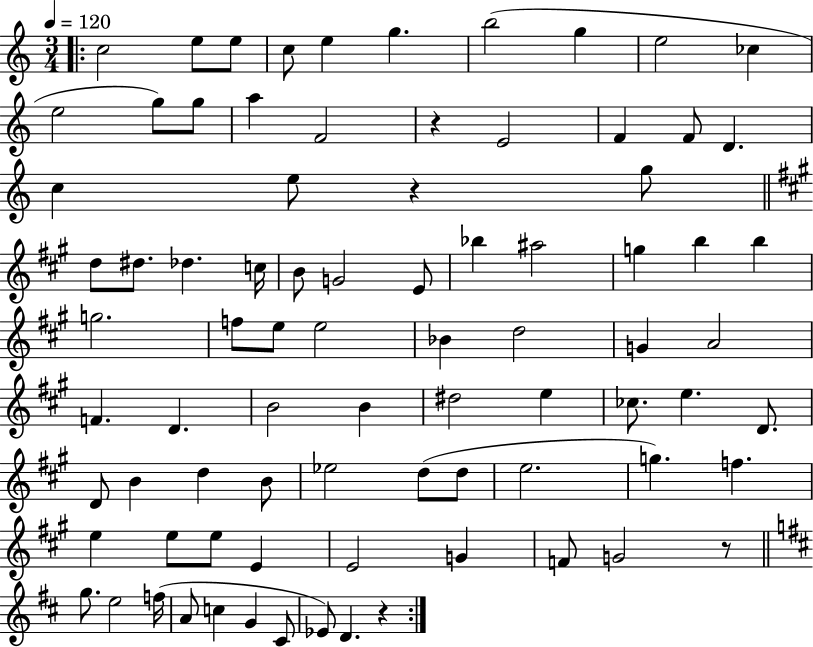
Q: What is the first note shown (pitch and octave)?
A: C5